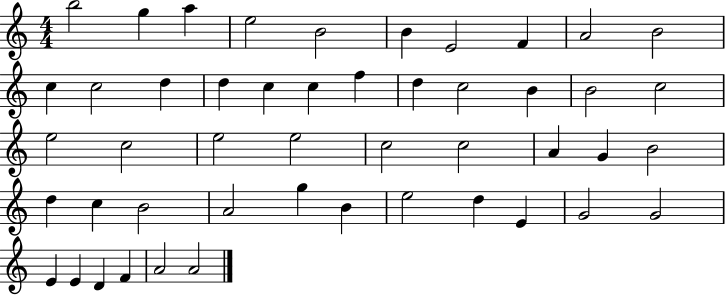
{
  \clef treble
  \numericTimeSignature
  \time 4/4
  \key c \major
  b''2 g''4 a''4 | e''2 b'2 | b'4 e'2 f'4 | a'2 b'2 | \break c''4 c''2 d''4 | d''4 c''4 c''4 f''4 | d''4 c''2 b'4 | b'2 c''2 | \break e''2 c''2 | e''2 e''2 | c''2 c''2 | a'4 g'4 b'2 | \break d''4 c''4 b'2 | a'2 g''4 b'4 | e''2 d''4 e'4 | g'2 g'2 | \break e'4 e'4 d'4 f'4 | a'2 a'2 | \bar "|."
}